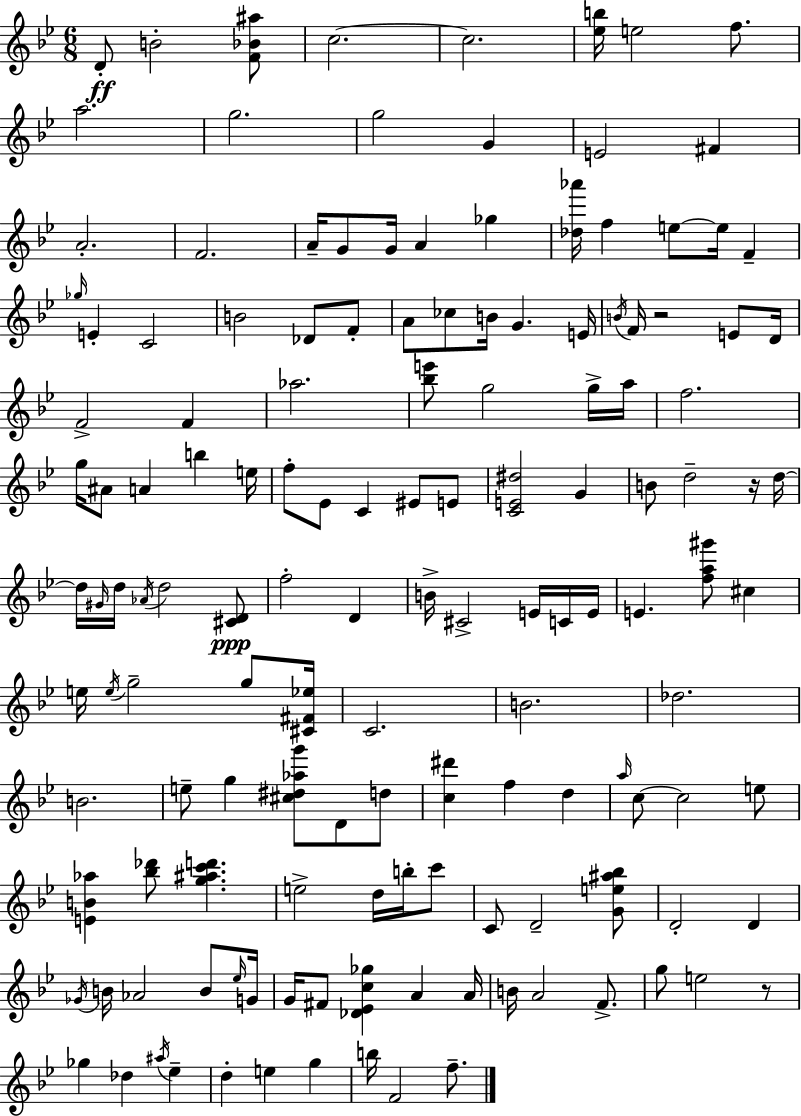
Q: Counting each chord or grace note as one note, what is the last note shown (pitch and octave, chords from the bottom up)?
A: F5